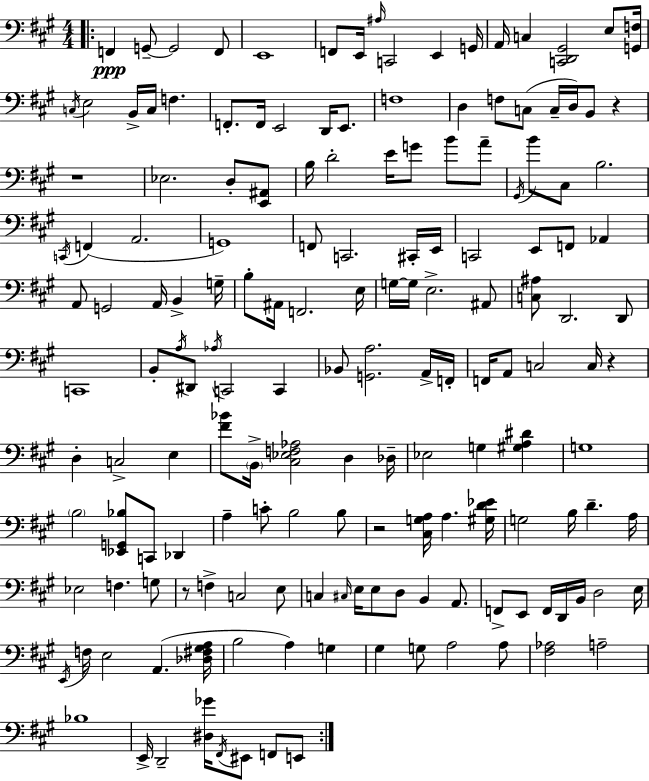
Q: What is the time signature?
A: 4/4